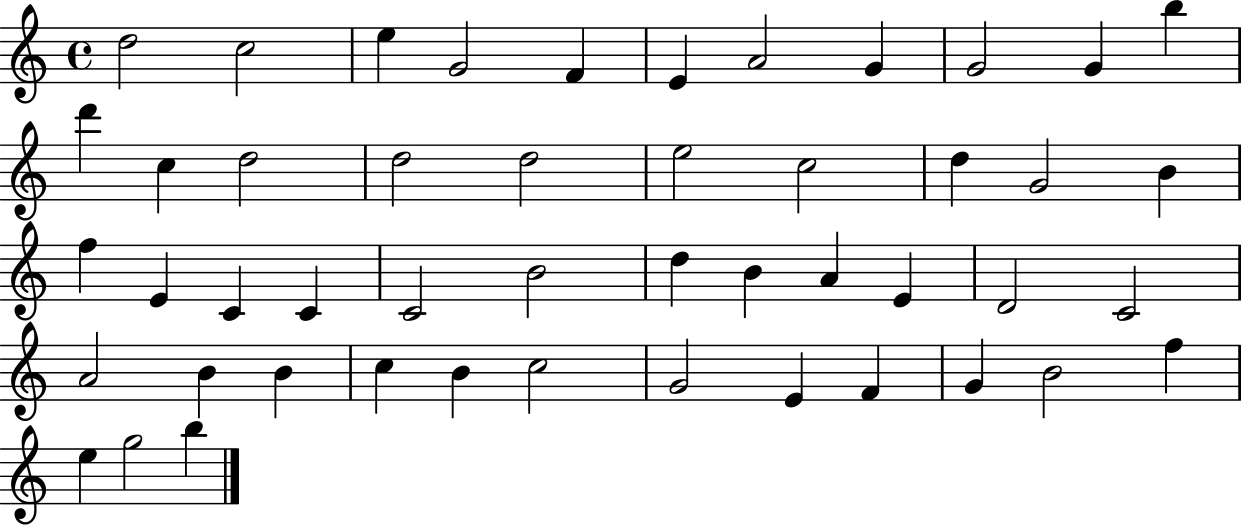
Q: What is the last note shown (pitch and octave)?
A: B5